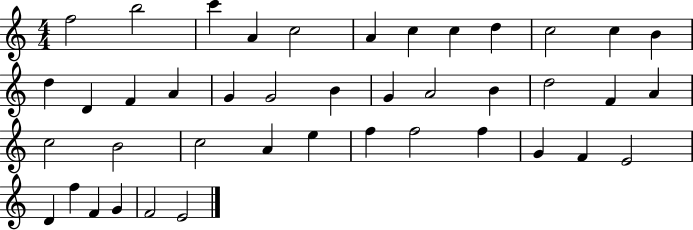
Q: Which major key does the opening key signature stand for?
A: C major